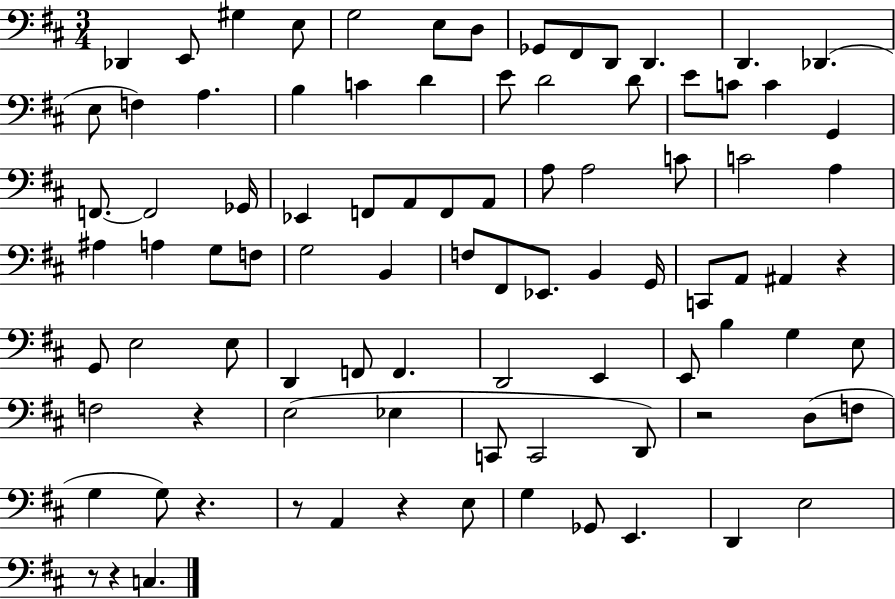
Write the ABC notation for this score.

X:1
T:
M:3/4
L:1/8
K:D clef=bass
_D,,2 E,, ^G,2 E, | G,4 E, D, | _G,, F,, D,, D,,3 | D,,3 (_D,,3 |
E, =F,2) A,3 | B,2 =C2 D2 | E D4 D | E =C =C2 G,,2 |
=F,,3/2- =F,,4 _G,,/2 | _E,,2 =F,, A,, =F,, A,, | A, A,4 =C | =C4 A,2 |
^A,2 =A,2 G, =F, | G,4 B,,2 | =F, ^F,, _E,,3/2 B,,2 G,,/2 | =C,, A,, ^A,,2 z2 |
G,, E,4 E, | D,,2 =F,, =F,,3 | D,,4 E,,2 | E,, B,2 G,2 E, |
=F,4 z2 | (E,4 _E,2 | =C,, =C,,4 D,,) | z4 (D, =F, |
G,2 G,) z3 | z A,,2 z2 E, | G,2 _G,, E,,3 | D,,2 E,4 |
z z2 =C,3 |]